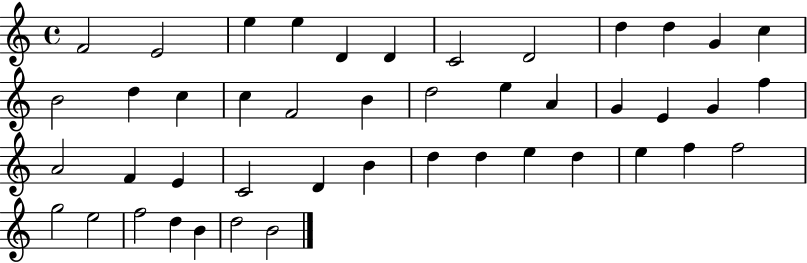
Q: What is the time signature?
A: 4/4